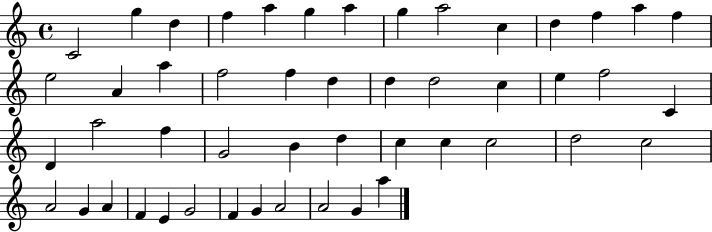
{
  \clef treble
  \time 4/4
  \defaultTimeSignature
  \key c \major
  c'2 g''4 d''4 | f''4 a''4 g''4 a''4 | g''4 a''2 c''4 | d''4 f''4 a''4 f''4 | \break e''2 a'4 a''4 | f''2 f''4 d''4 | d''4 d''2 c''4 | e''4 f''2 c'4 | \break d'4 a''2 f''4 | g'2 b'4 d''4 | c''4 c''4 c''2 | d''2 c''2 | \break a'2 g'4 a'4 | f'4 e'4 g'2 | f'4 g'4 a'2 | a'2 g'4 a''4 | \break \bar "|."
}